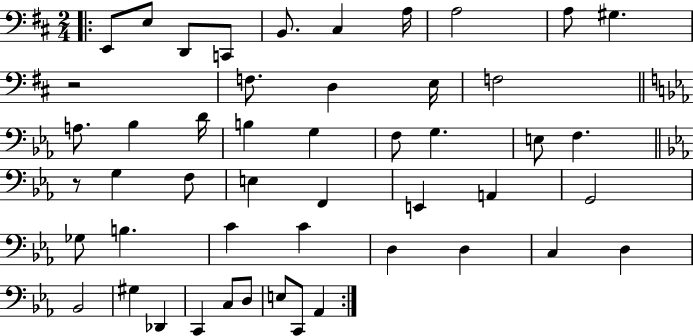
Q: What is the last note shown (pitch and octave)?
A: Ab2